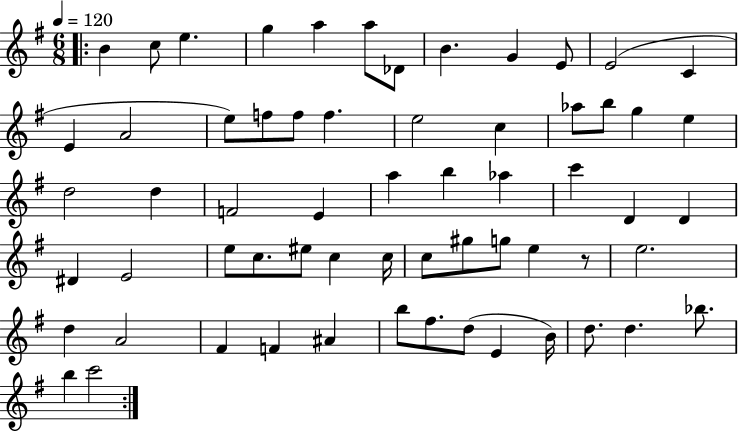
X:1
T:
M:6/8
L:1/8
Q:1/4=120
K:G
|: B2 c e3 | g2 a2 a _D | B3 G2 E | (E4 C2 |
E2 A4 | e) =f =f =f3 | e4 c2 | _a b g2 e2 |
d4 d2 | =F4 E2 | a2 b2 _a2 | c'2 D2 D2 |
^D2 E4 | e c3/2 ^e c2 c/2 | c ^g =g e2 z | e6 |
d2 A4 | F2 =F2 ^A2 | b f3/2 (d E2 B/2) | d3/2 d3 _b3/2 |
b2 c'4 :|